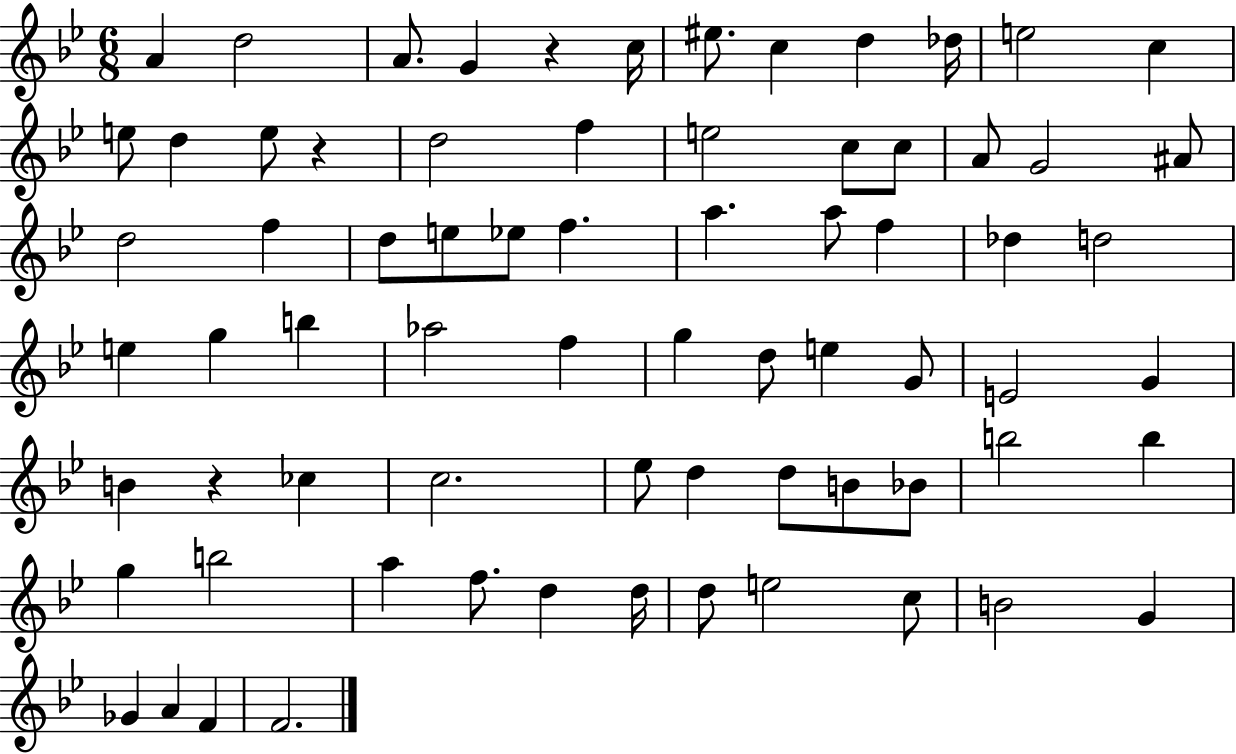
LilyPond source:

{
  \clef treble
  \numericTimeSignature
  \time 6/8
  \key bes \major
  a'4 d''2 | a'8. g'4 r4 c''16 | eis''8. c''4 d''4 des''16 | e''2 c''4 | \break e''8 d''4 e''8 r4 | d''2 f''4 | e''2 c''8 c''8 | a'8 g'2 ais'8 | \break d''2 f''4 | d''8 e''8 ees''8 f''4. | a''4. a''8 f''4 | des''4 d''2 | \break e''4 g''4 b''4 | aes''2 f''4 | g''4 d''8 e''4 g'8 | e'2 g'4 | \break b'4 r4 ces''4 | c''2. | ees''8 d''4 d''8 b'8 bes'8 | b''2 b''4 | \break g''4 b''2 | a''4 f''8. d''4 d''16 | d''8 e''2 c''8 | b'2 g'4 | \break ges'4 a'4 f'4 | f'2. | \bar "|."
}